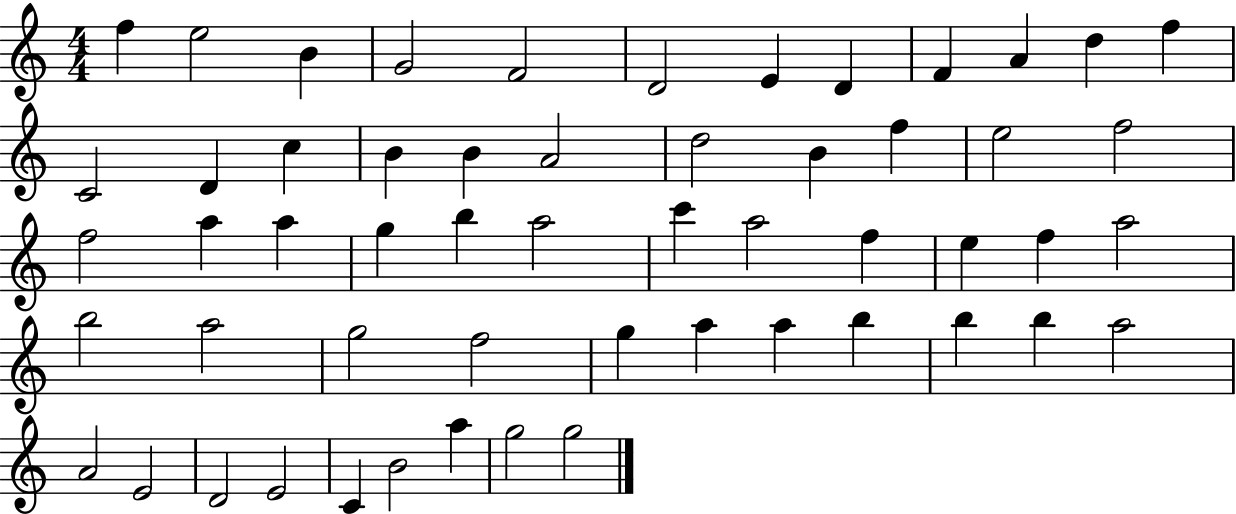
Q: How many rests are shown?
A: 0